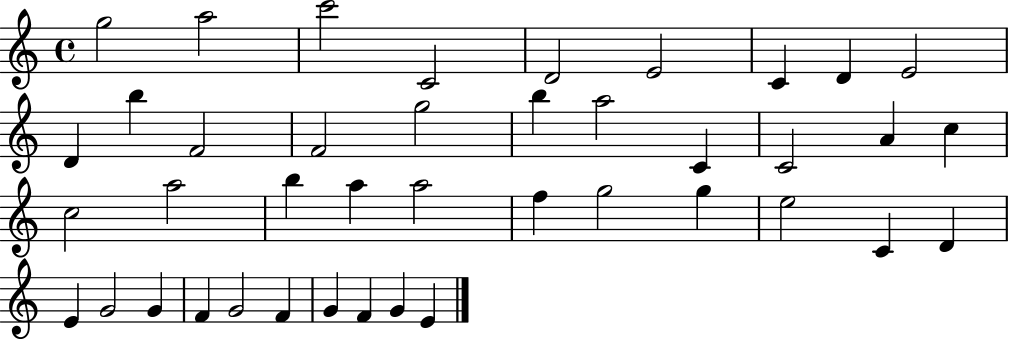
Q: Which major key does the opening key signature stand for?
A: C major